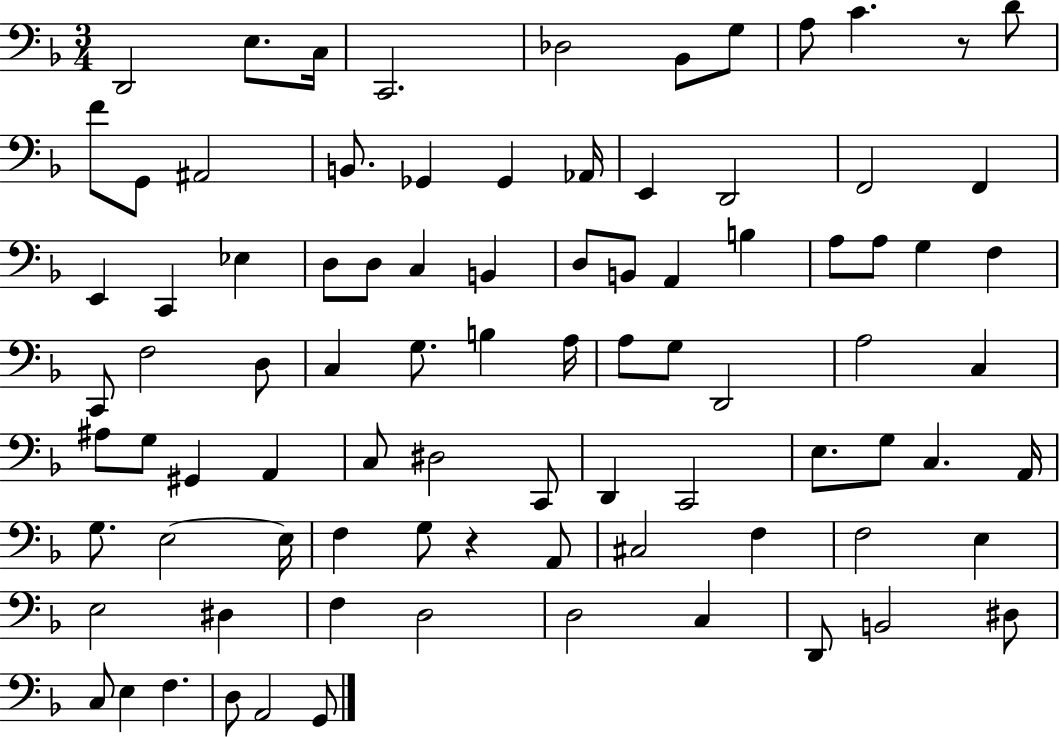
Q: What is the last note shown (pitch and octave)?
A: G2